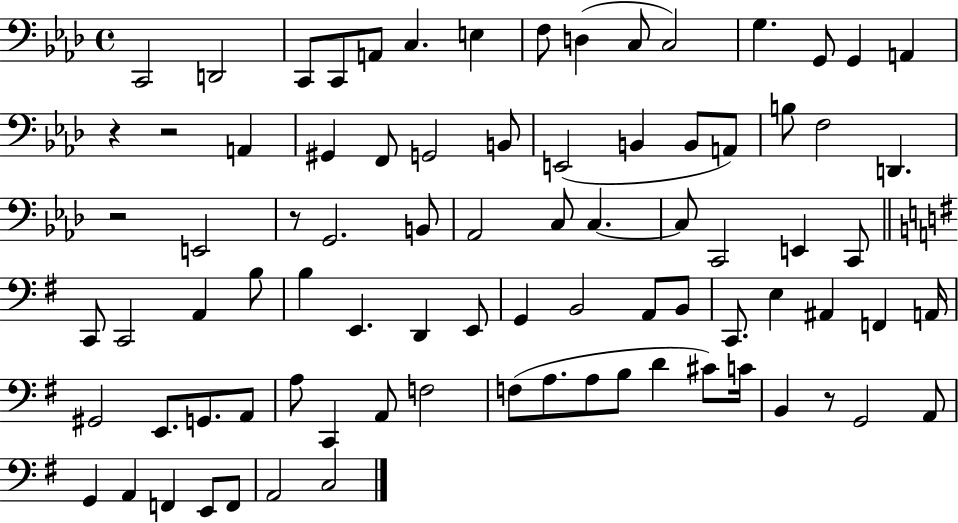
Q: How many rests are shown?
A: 5